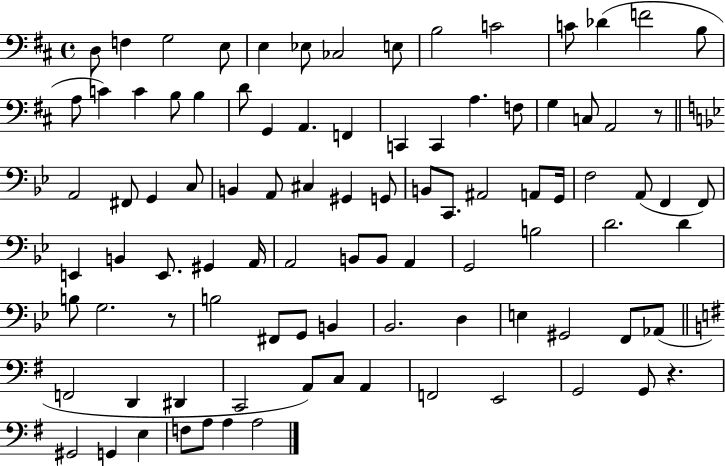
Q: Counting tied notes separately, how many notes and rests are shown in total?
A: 94